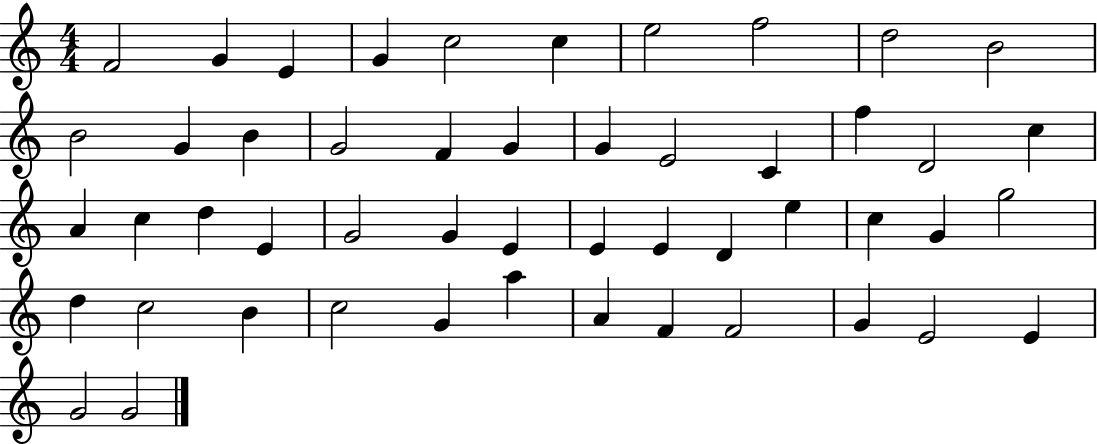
X:1
T:
M:4/4
L:1/8
K:C
F4 G2 E2 | G2 c4 c2 | e4 f4 | d4 B4 |
B4 G2 B2 | G4 F2 G2 | G2 E4 C2 | f2 D4 c2 |
A2 c2 d2 E2 | G4 G2 E2 | E2 E2 D2 e2 | c2 G2 g4 |
d2 c4 B2 | c4 G2 a2 | A2 F2 F4 | G2 E4 E2 |
G4 G4 |]